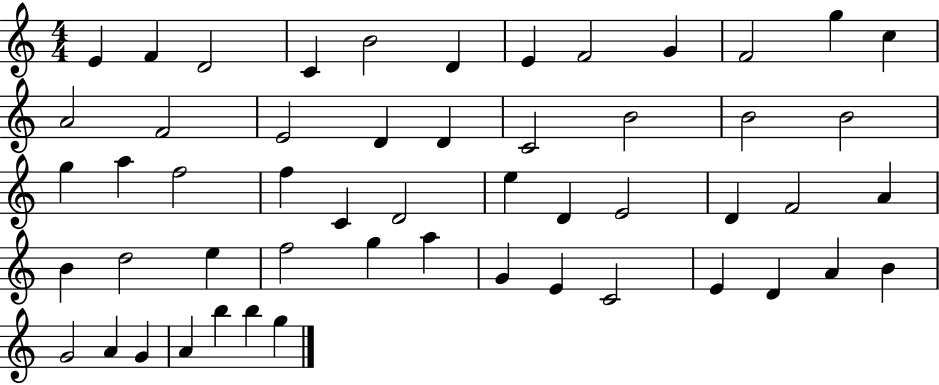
X:1
T:
M:4/4
L:1/8
K:C
E2 F2 D4 | C2 B4 D2 | E2 F4 G2 | F4 g2 c2 |
A4 F4 | E4 D2 D2 | C4 B4 | B4 B4 |
g2 a2 f4 | f2 C2 D4 | e2 D2 E4 | D2 F4 A2 |
B2 d4 e2 | f4 g2 a2 | G2 E2 C4 | E2 D2 A2 B2 |
G4 A2 G2 | A2 b2 b2 g2 |]